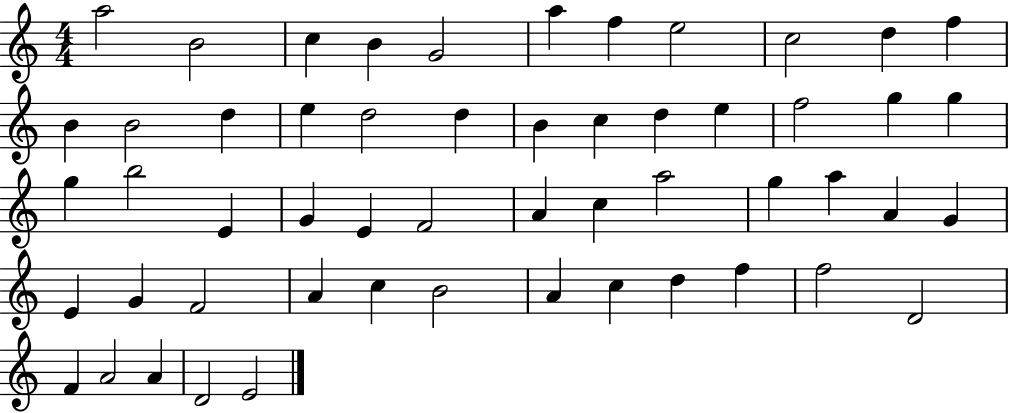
{
  \clef treble
  \numericTimeSignature
  \time 4/4
  \key c \major
  a''2 b'2 | c''4 b'4 g'2 | a''4 f''4 e''2 | c''2 d''4 f''4 | \break b'4 b'2 d''4 | e''4 d''2 d''4 | b'4 c''4 d''4 e''4 | f''2 g''4 g''4 | \break g''4 b''2 e'4 | g'4 e'4 f'2 | a'4 c''4 a''2 | g''4 a''4 a'4 g'4 | \break e'4 g'4 f'2 | a'4 c''4 b'2 | a'4 c''4 d''4 f''4 | f''2 d'2 | \break f'4 a'2 a'4 | d'2 e'2 | \bar "|."
}